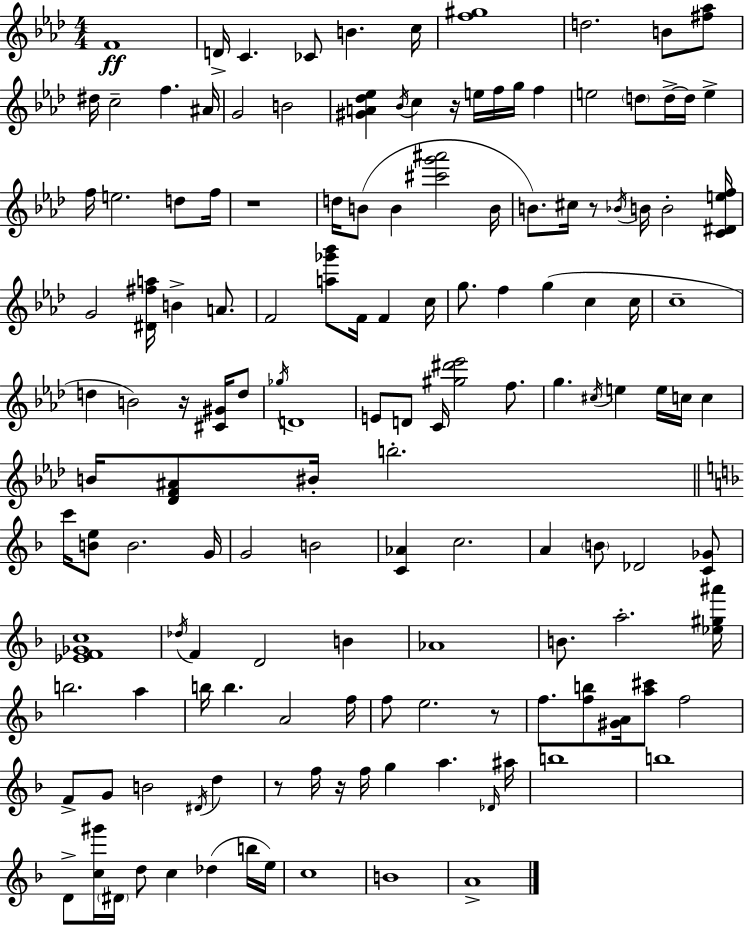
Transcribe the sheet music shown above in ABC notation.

X:1
T:
M:4/4
L:1/8
K:Ab
!ff!F8 | !accent!=D/2 C3 _C =B3 =c/2 | [f^g]8 | =d6 =B [^fa] |
^d/2 !tenuto!c4 f3 ^A/2 | G4 =B4 | [^G=Ade]2 {/B/2} c2 z/2 =e/2 f/2 =g/2 f2 | =e4 =d !accent!=d/2- =d/2 !accent!=e2 |
f/2 =e6 =d f/2 | z8 | =d/2 (=B =B2 [^c'g'^a']4 =B/2 | =B3/2) ^c/2 z {/_B/2} =B/2 .=B4 [=C^D=ef]/2 |
G4 [^D^f=a]/2 !accent!=B2 =A3/2 | F4 [=a_g'b'] F/2 F2 c/2 | g3/2 f2 (g2 c2 c/2 | !tenuto!c8 |
=d2 =B4) z/2 [^C^G]/2 =d | {/_g/2} =D8 | =E =D C/2 [^g^d'_e']4 f3/2 | g3 {/^c/2} =e2 =e/2 =c/2 =c2 |
=B/2 [DF^A] .^B/2 .=b6 ||
K:F
c'/2 [=Be] =B6 G/2 | G4 =B4 | [C_A]2 c6 | A2 =B _D4 [C_G] |
[_EF_Gc]8 | {/_d/2} F2 =D4 =B2 | _A8 | =B3/2 .a6 [_e^g^a']/2 |
=b6 a2 | =b/2 =b3 A4 f/2 | f e6 z | f3/2 [f=b] [^GA]/2 [a^c'] f4 |
!accent!F G =B4 {/^D/2} =d2 | z f/2 z/2 f/2 g2 a3 {_D/2} ^a/2 | =b8 | =b8 |
!accent!D [c^g']/2 ^D/2 =d c2 (_d2 =b/2 e/2) | c8 | =B8 | !accent!A8 |]